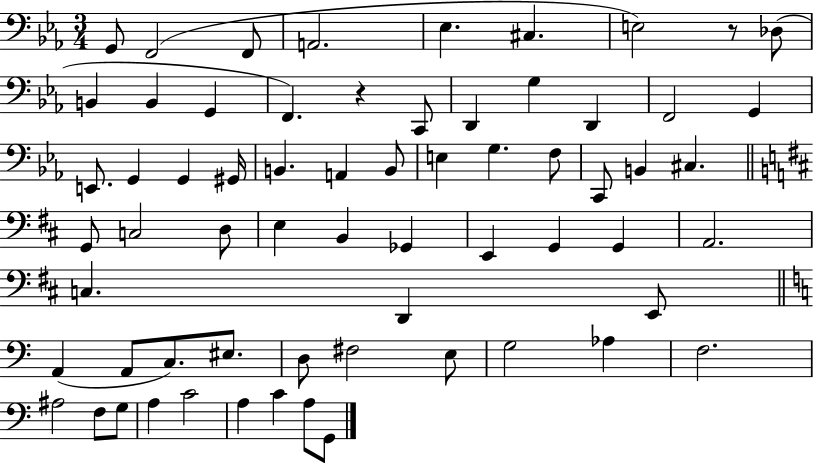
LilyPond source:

{
  \clef bass
  \numericTimeSignature
  \time 3/4
  \key ees \major
  g,8 f,2( f,8 | a,2. | ees4. cis4. | e2) r8 des8( | \break b,4 b,4 g,4 | f,4.) r4 c,8 | d,4 g4 d,4 | f,2 g,4 | \break e,8. g,4 g,4 gis,16 | b,4. a,4 b,8 | e4 g4. f8 | c,8 b,4 cis4. | \break \bar "||" \break \key b \minor g,8 c2 d8 | e4 b,4 ges,4 | e,4 g,4 g,4 | a,2. | \break c4. d,4 e,8 | \bar "||" \break \key c \major a,4( a,8 c8.) eis8. | d8 fis2 e8 | g2 aes4 | f2. | \break ais2 f8 g8 | a4 c'2 | a4 c'4 a8 g,8 | \bar "|."
}